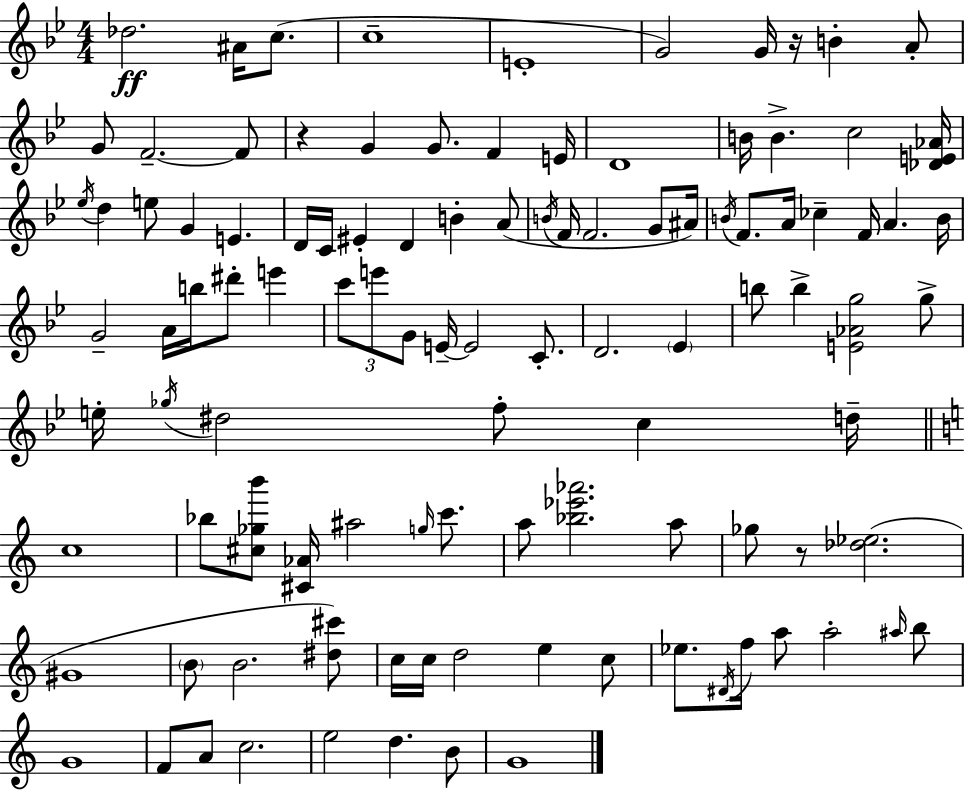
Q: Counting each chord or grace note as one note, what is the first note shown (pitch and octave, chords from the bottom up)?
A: Db5